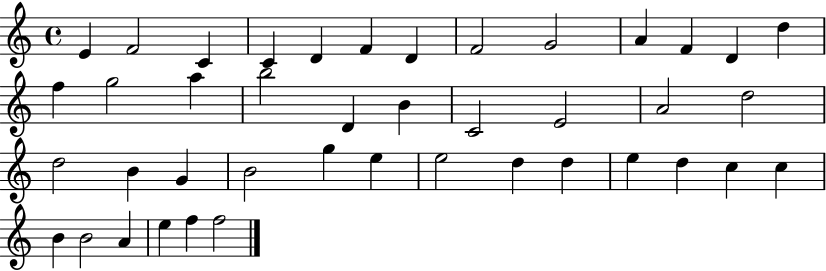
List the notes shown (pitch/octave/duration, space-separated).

E4/q F4/h C4/q C4/q D4/q F4/q D4/q F4/h G4/h A4/q F4/q D4/q D5/q F5/q G5/h A5/q B5/h D4/q B4/q C4/h E4/h A4/h D5/h D5/h B4/q G4/q B4/h G5/q E5/q E5/h D5/q D5/q E5/q D5/q C5/q C5/q B4/q B4/h A4/q E5/q F5/q F5/h